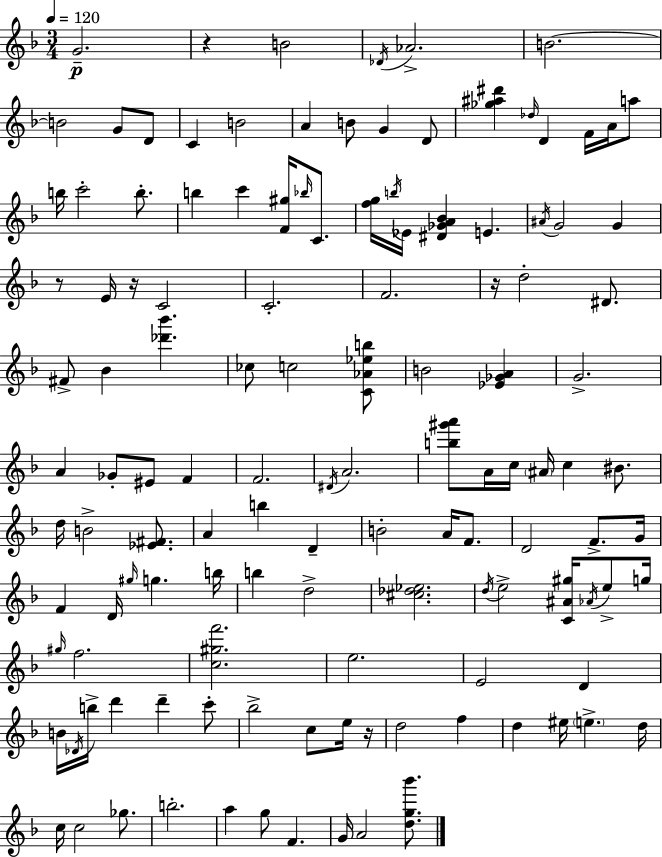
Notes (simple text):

G4/h. R/q B4/h {Db4/s} Ab4/h. B4/h. B4/h G4/e D4/e C4/q B4/h A4/q B4/e G4/q D4/e [Gb5,A#5,D#6]/q {Db5/s} D4/q F4/s A4/s A5/e B5/s C6/h B5/e. B5/q C6/q [F4,G#5]/s {Bb5/s} C4/e. [F5,G5]/s {B5/s} Eb4/s [D#4,Gb4,A4,Bb4]/q E4/q. {A#4/s} G4/h G4/q R/e E4/s R/s C4/h C4/h. F4/h. R/s D5/h D#4/e. F#4/e Bb4/q [Db6,Bb6]/q. Cb5/e C5/h [C4,Ab4,Eb5,B5]/e B4/h [Eb4,Gb4,A4]/q G4/h. A4/q Gb4/e E#4/e F4/q F4/h. {D#4/s} A4/h. [B5,G#6,A6]/e A4/s C5/s A#4/s C5/q B#4/e. D5/s B4/h [Eb4,F#4]/e. A4/q B5/q D4/q B4/h A4/s F4/e. D4/h F4/e. G4/s F4/q D4/s {G#5/s} G5/q. B5/s B5/q D5/h [C#5,Db5,Eb5]/h. {D5/s} E5/h [C4,A#4,G#5]/s {Ab4/s} E5/e G5/s {G#5/s} F5/h. [C5,G#5,F6]/h. E5/h. E4/h D4/q B4/s {Db4/s} B5/s D6/q D6/q C6/e Bb5/h C5/e E5/s R/s D5/h F5/q D5/q E#5/s E5/q. D5/s C5/s C5/h Gb5/e. B5/h. A5/q G5/e F4/q. G4/s A4/h [D5,G5,Bb6]/e.